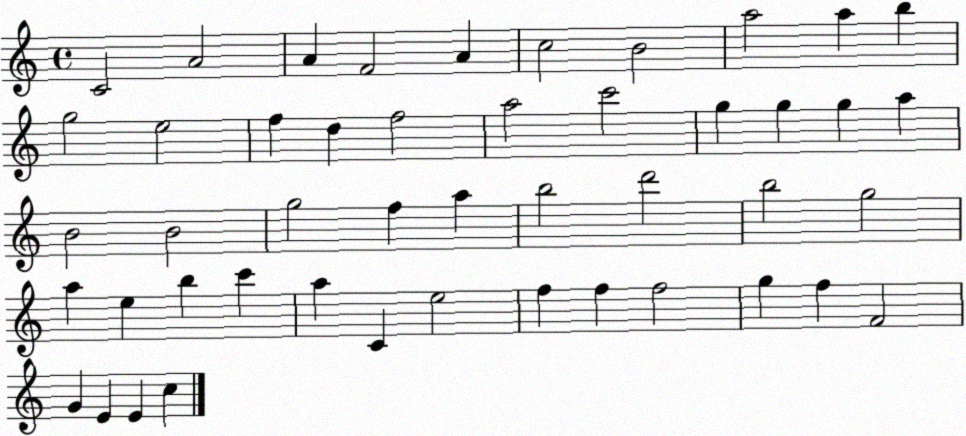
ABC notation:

X:1
T:
M:C
L:1/8
K:C
C4 A4 | A2 F4 A2 | c4 B4 | a4 a2 b2 |
g4 e4 | f2 d2 f4 | a4 c'4 | g2 g2 g2 a2 |
B4 B4 | g4 f2 a2 | b4 d'4 | b4 g4 |
a2 e2 b2 c'2 | a2 C2 e4 | f2 f2 f4 | g2 f2 F4 |
G2 E2 E2 c2 |]